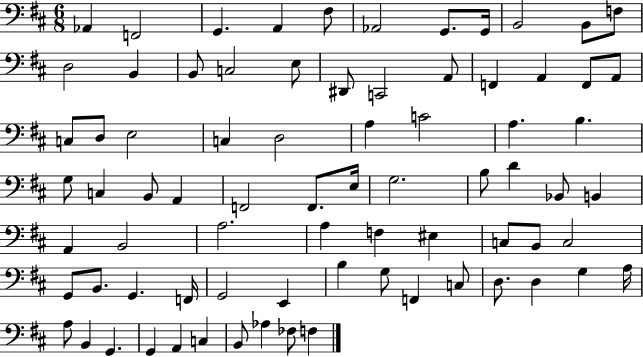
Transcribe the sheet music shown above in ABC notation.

X:1
T:
M:6/8
L:1/8
K:D clef=bass
_A,,2 =F,,4 | G,,3 A,,2 F, | _A,,4 G,,3/2 G,,/2 | B,,4 B,, =F, |
D,4 B,,2 | B,, =C,4 E, | ^D,, =C,,4 A,, | =F,,2 A,,2 =F,, A,, |
=C, D, E,4 | =C,2 D,4 | A,2 =C4 | A,3 B,3 |
G, =C,2 B,, A,,2 | =F,,4 =F,,3/2 E,/2 | G,6 | B, D2 _B,, =B,,2 |
A,,2 B,,4 | A,6 | A,2 =F,2 ^E,2 | =C, B,, =C,4 |
G,, B,,3/2 G,,3 =F,,/2 | G,,4 E,,2 | B,2 G, =F,,2 =C, | D,3/2 D,2 G,2 A,/2 |
A, B,,2 G,,3 | G,,2 A,,2 =C,2 | B,, _A,2 _F, =F,2 |]